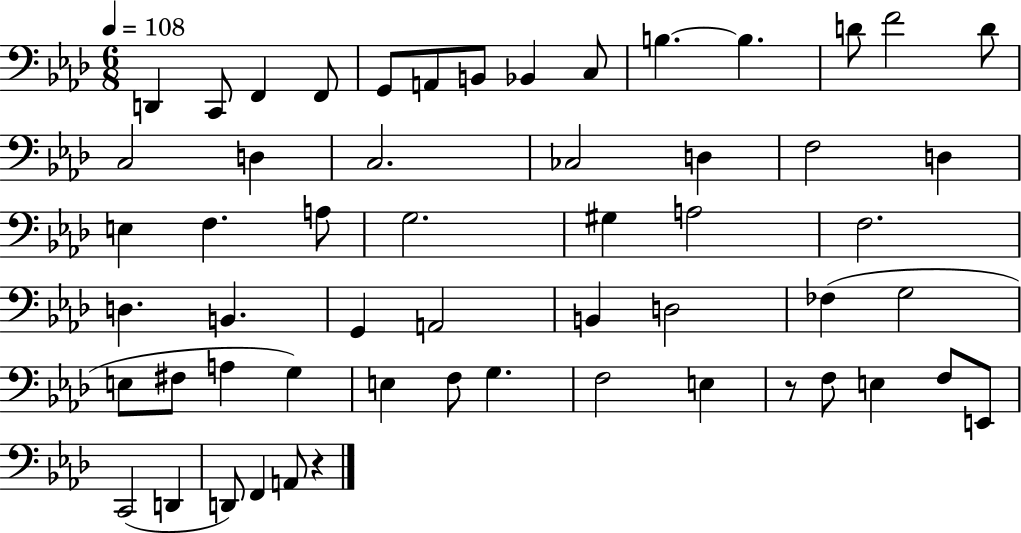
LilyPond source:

{
  \clef bass
  \numericTimeSignature
  \time 6/8
  \key aes \major
  \tempo 4 = 108
  d,4 c,8 f,4 f,8 | g,8 a,8 b,8 bes,4 c8 | b4.~ b4. | d'8 f'2 d'8 | \break c2 d4 | c2. | ces2 d4 | f2 d4 | \break e4 f4. a8 | g2. | gis4 a2 | f2. | \break d4. b,4. | g,4 a,2 | b,4 d2 | fes4( g2 | \break e8 fis8 a4 g4) | e4 f8 g4. | f2 e4 | r8 f8 e4 f8 e,8 | \break c,2( d,4 | d,8) f,4 a,8 r4 | \bar "|."
}